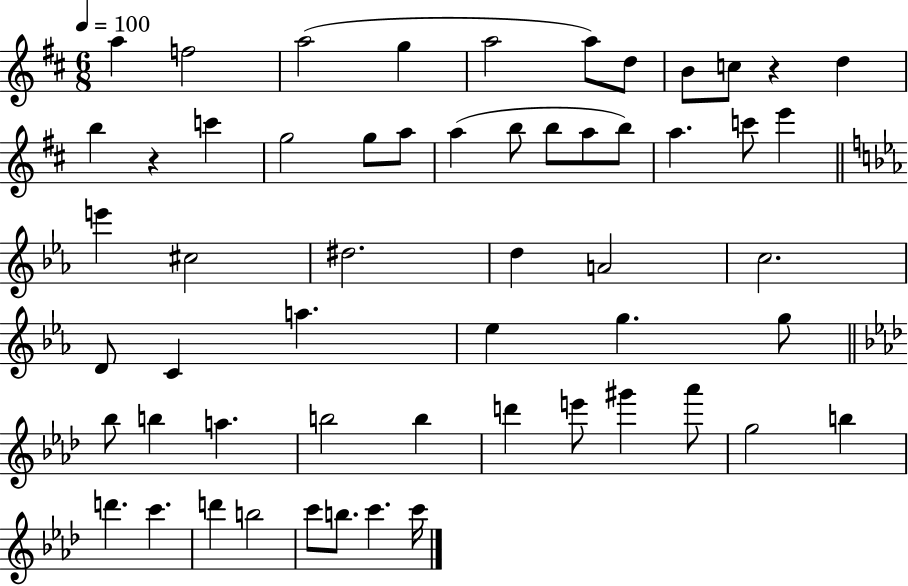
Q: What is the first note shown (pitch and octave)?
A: A5